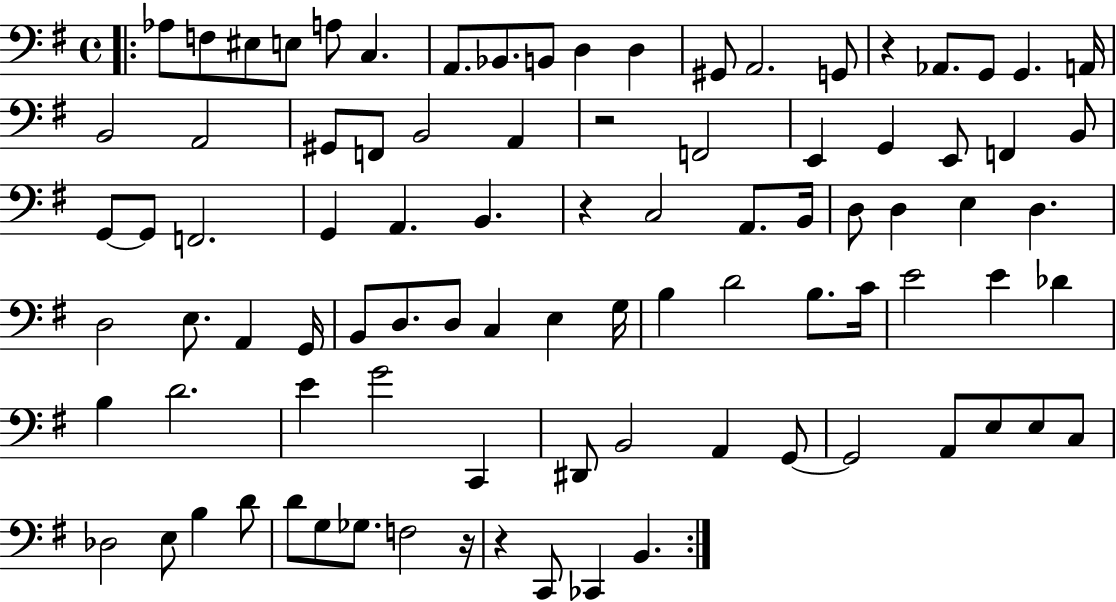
Ab3/e F3/e E#3/e E3/e A3/e C3/q. A2/e. Bb2/e. B2/e D3/q D3/q G#2/e A2/h. G2/e R/q Ab2/e. G2/e G2/q. A2/s B2/h A2/h G#2/e F2/e B2/h A2/q R/h F2/h E2/q G2/q E2/e F2/q B2/e G2/e G2/e F2/h. G2/q A2/q. B2/q. R/q C3/h A2/e. B2/s D3/e D3/q E3/q D3/q. D3/h E3/e. A2/q G2/s B2/e D3/e. D3/e C3/q E3/q G3/s B3/q D4/h B3/e. C4/s E4/h E4/q Db4/q B3/q D4/h. E4/q G4/h C2/q D#2/e B2/h A2/q G2/e G2/h A2/e E3/e E3/e C3/e Db3/h E3/e B3/q D4/e D4/e G3/e Gb3/e. F3/h R/s R/q C2/e Cb2/q B2/q.